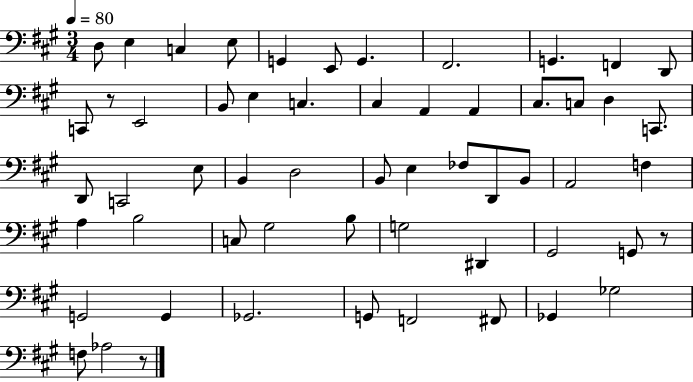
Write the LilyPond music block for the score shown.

{
  \clef bass
  \numericTimeSignature
  \time 3/4
  \key a \major
  \tempo 4 = 80
  d8 e4 c4 e8 | g,4 e,8 g,4. | fis,2. | g,4. f,4 d,8 | \break c,8 r8 e,2 | b,8 e4 c4. | cis4 a,4 a,4 | cis8. c8 d4 c,8. | \break d,8 c,2 e8 | b,4 d2 | b,8 e4 fes8 d,8 b,8 | a,2 f4 | \break a4 b2 | c8 gis2 b8 | g2 dis,4 | gis,2 g,8 r8 | \break g,2 g,4 | ges,2. | g,8 f,2 fis,8 | ges,4 ges2 | \break f8 aes2 r8 | \bar "|."
}